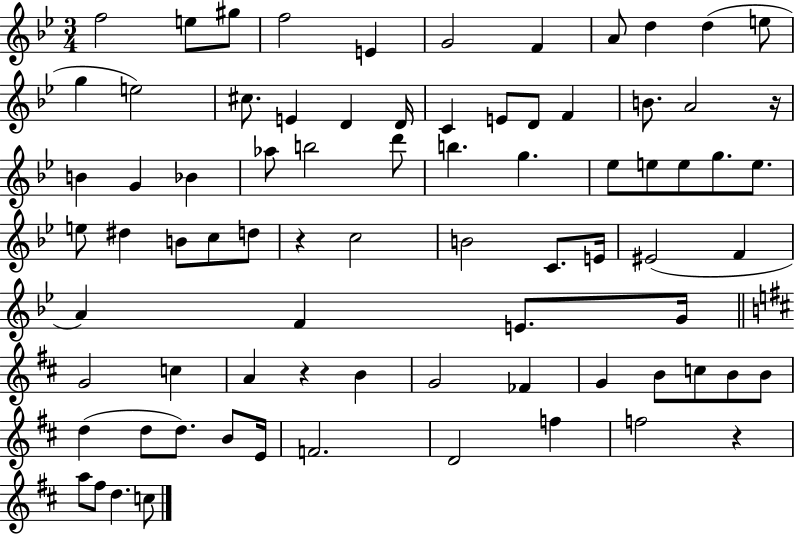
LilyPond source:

{
  \clef treble
  \numericTimeSignature
  \time 3/4
  \key bes \major
  f''2 e''8 gis''8 | f''2 e'4 | g'2 f'4 | a'8 d''4 d''4( e''8 | \break g''4 e''2) | cis''8. e'4 d'4 d'16 | c'4 e'8 d'8 f'4 | b'8. a'2 r16 | \break b'4 g'4 bes'4 | aes''8 b''2 d'''8 | b''4. g''4. | ees''8 e''8 e''8 g''8. e''8. | \break e''8 dis''4 b'8 c''8 d''8 | r4 c''2 | b'2 c'8. e'16 | eis'2( f'4 | \break a'4) f'4 e'8. g'16 | \bar "||" \break \key b \minor g'2 c''4 | a'4 r4 b'4 | g'2 fes'4 | g'4 b'8 c''8 b'8 b'8 | \break d''4( d''8 d''8.) b'8 e'16 | f'2. | d'2 f''4 | f''2 r4 | \break a''8 fis''8 d''4. c''8 | \bar "|."
}